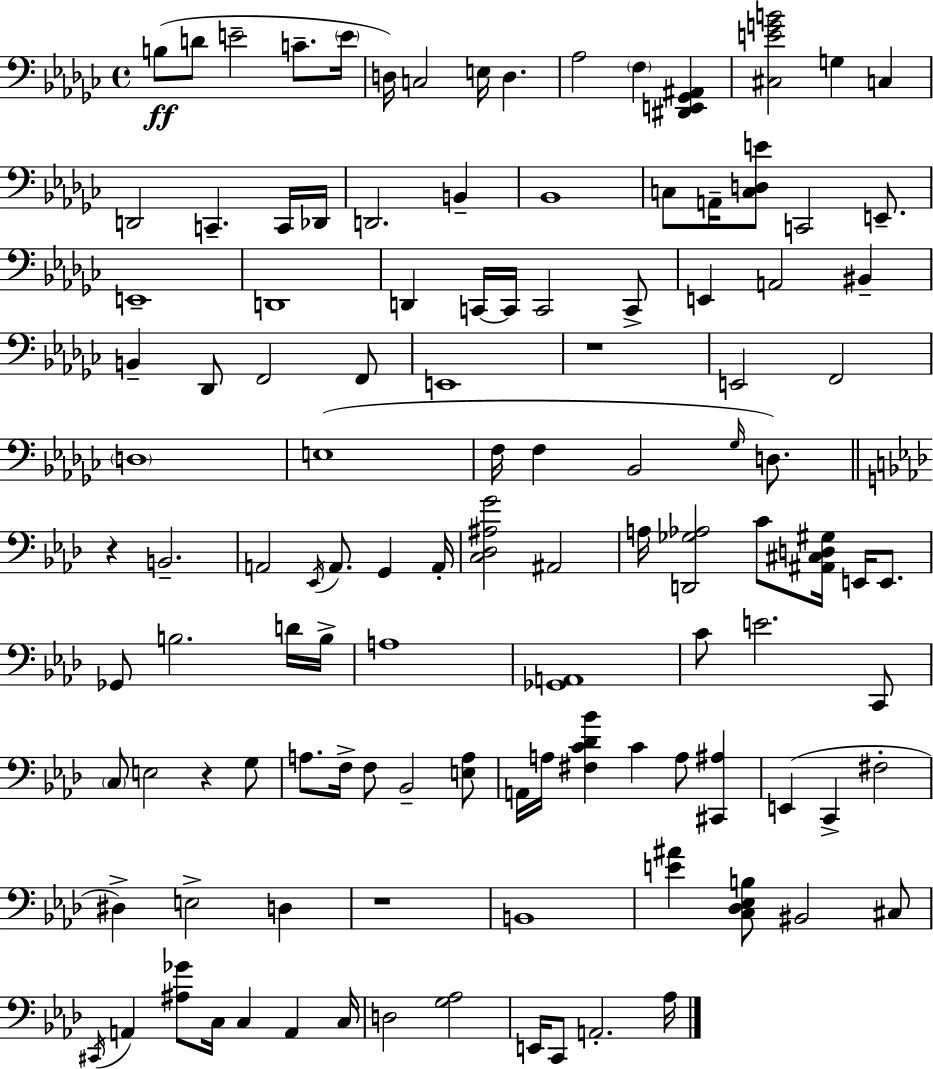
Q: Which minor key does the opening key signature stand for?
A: Eb minor